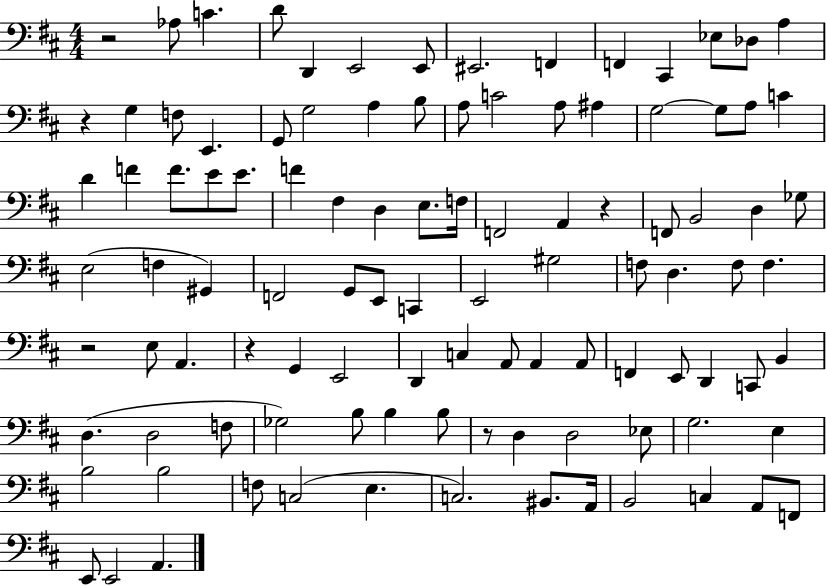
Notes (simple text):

R/h Ab3/e C4/q. D4/e D2/q E2/h E2/e E#2/h. F2/q F2/q C#2/q Eb3/e Db3/e A3/q R/q G3/q F3/e E2/q. G2/e G3/h A3/q B3/e A3/e C4/h A3/e A#3/q G3/h G3/e A3/e C4/q D4/q F4/q F4/e. E4/e E4/e. F4/q F#3/q D3/q E3/e. F3/s F2/h A2/q R/q F2/e B2/h D3/q Gb3/e E3/h F3/q G#2/q F2/h G2/e E2/e C2/q E2/h G#3/h F3/e D3/q. F3/e F3/q. R/h E3/e A2/q. R/q G2/q E2/h D2/q C3/q A2/e A2/q A2/e F2/q E2/e D2/q C2/e B2/q D3/q. D3/h F3/e Gb3/h B3/e B3/q B3/e R/e D3/q D3/h Eb3/e G3/h. E3/q B3/h B3/h F3/e C3/h E3/q. C3/h. B#2/e. A2/s B2/h C3/q A2/e F2/e E2/e E2/h A2/q.